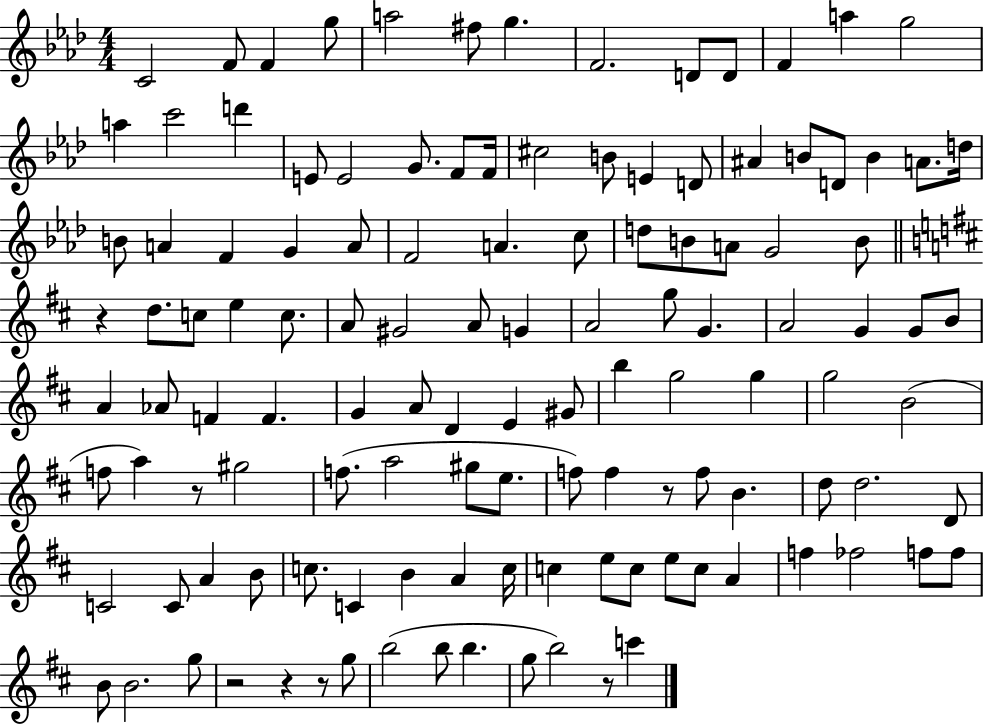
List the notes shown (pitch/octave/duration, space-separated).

C4/h F4/e F4/q G5/e A5/h F#5/e G5/q. F4/h. D4/e D4/e F4/q A5/q G5/h A5/q C6/h D6/q E4/e E4/h G4/e. F4/e F4/s C#5/h B4/e E4/q D4/e A#4/q B4/e D4/e B4/q A4/e. D5/s B4/e A4/q F4/q G4/q A4/e F4/h A4/q. C5/e D5/e B4/e A4/e G4/h B4/e R/q D5/e. C5/e E5/q C5/e. A4/e G#4/h A4/e G4/q A4/h G5/e G4/q. A4/h G4/q G4/e B4/e A4/q Ab4/e F4/q F4/q. G4/q A4/e D4/q E4/q G#4/e B5/q G5/h G5/q G5/h B4/h F5/e A5/q R/e G#5/h F5/e. A5/h G#5/e E5/e. F5/e F5/q R/e F5/e B4/q. D5/e D5/h. D4/e C4/h C4/e A4/q B4/e C5/e. C4/q B4/q A4/q C5/s C5/q E5/e C5/e E5/e C5/e A4/q F5/q Fb5/h F5/e F5/e B4/e B4/h. G5/e R/h R/q R/e G5/e B5/h B5/e B5/q. G5/e B5/h R/e C6/q